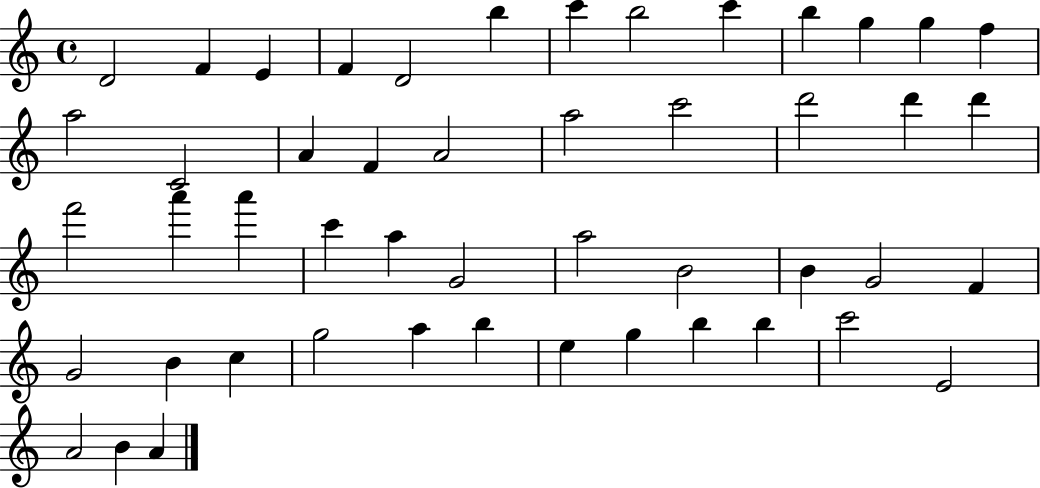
X:1
T:
M:C
L:1/8
K:C
D4 F2 E2 | F2 D4 b2 | c'2 b4 c'2 | b2 g2 g2 f2 |
a4 C4 | A2 F2 A4 | a4 c'4 | d'4 d'2 d'2 |
f'4 a'2 a'2 | c'2 a2 G4 | a4 B4 | B2 G4 F2 |
G4 B2 c2 | g4 a2 b2 | e2 g2 b2 b2 | c'4 E4 |
A4 B2 A2 |]